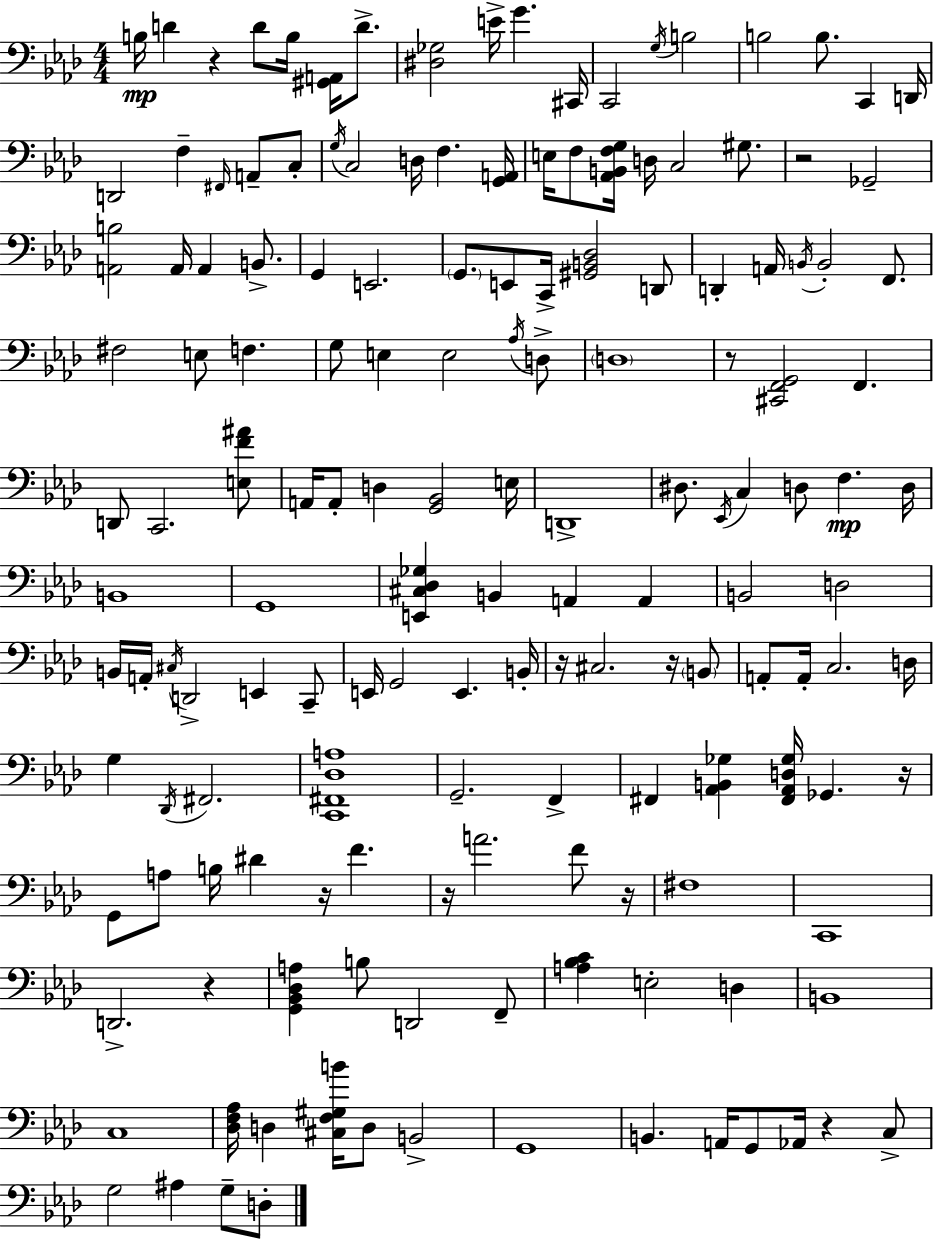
{
  \clef bass
  \numericTimeSignature
  \time 4/4
  \key aes \major
  b16\mp d'4 r4 d'8 b16 <gis, a,>16 d'8.-> | <dis ges>2 e'16-> g'4. cis,16 | c,2 \acciaccatura { g16 } b2 | b2 b8. c,4 d,16 | \break d,2 f4-- \grace { fis,16 } a,8-- c8-. | \acciaccatura { g16 } c2 d16 f4. <g, a,>16 | e16 f8 <aes, b, f g>16 d16 c2 gis8. | r2 ges,2-- | \break <a, b>2 a,16 a,4 b,8.-> | g,4 e,2. | \parenthesize g,8. e,8 c,16-> <gis, b, des>2 d,8 | d,4-. a,16 \acciaccatura { b,16 } b,2-. f,8. | \break fis2 e8 f4. | g8 e4 e2 \acciaccatura { aes16 } d8-> | \parenthesize d1 | r8 <cis, f, g,>2 f,4. | \break d,8 c,2. <e f' ais'>8 | a,16 a,8-. d4 <g, bes,>2 e16 | d,1-> | dis8. \acciaccatura { ees,16 } c4 d8 f4.\mp d16 | \break b,1 | g,1 | <e, cis des ges>4 b,4 a,4 a,4 | b,2 d2 | \break b,16 a,16-. \acciaccatura { cis16 } d,2-> e,4 c,8-- | e,16 g,2 e,4. b,16-. | r16 cis2. r16 \parenthesize b,8 | a,8-. a,16-. c2. d16 | \break g4 \acciaccatura { des,16 } fis,2. | <c, fis, des a>1 | g,2.-- f,4-> | fis,4 <aes, b, ges>4 <fis, aes, d ges>16 ges,4. r16 | \break g,8 a8 b16 dis'4 r16 f'4. | r16 a'2. f'8 r16 | fis1 | c,1 | \break d,2.-> r4 | <g, bes, des a>4 b8 d,2 f,8-- | <a bes c'>4 e2-. d4 | b,1 | \break c1 | <des f aes>16 d4 <cis f gis b'>16 d8 b,2-> | g,1 | b,4. a,16 g,8 aes,16 r4 c8-> | \break g2 ais4 g8-- d8-. | \bar "|."
}